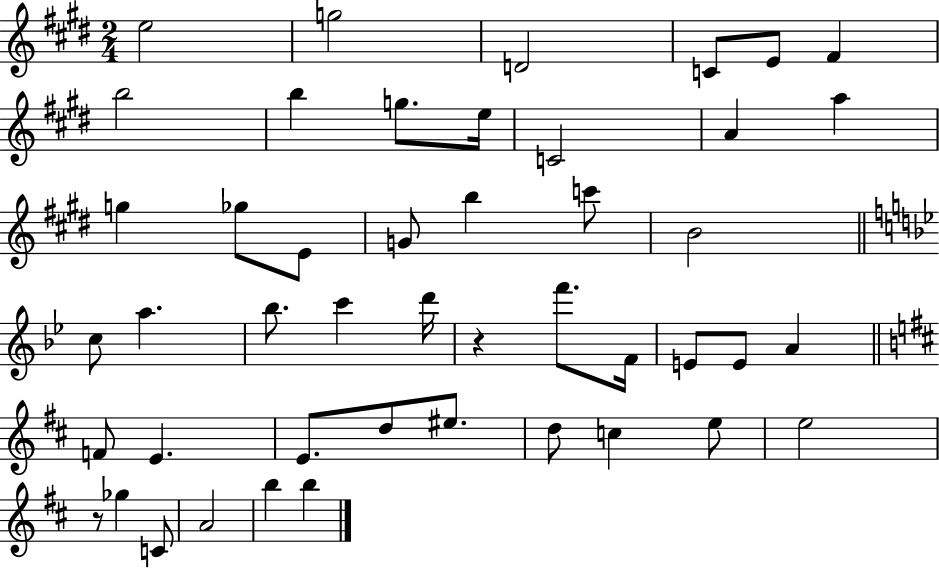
E5/h G5/h D4/h C4/e E4/e F#4/q B5/h B5/q G5/e. E5/s C4/h A4/q A5/q G5/q Gb5/e E4/e G4/e B5/q C6/e B4/h C5/e A5/q. Bb5/e. C6/q D6/s R/q F6/e. F4/s E4/e E4/e A4/q F4/e E4/q. E4/e. D5/e E#5/e. D5/e C5/q E5/e E5/h R/e Gb5/q C4/e A4/h B5/q B5/q